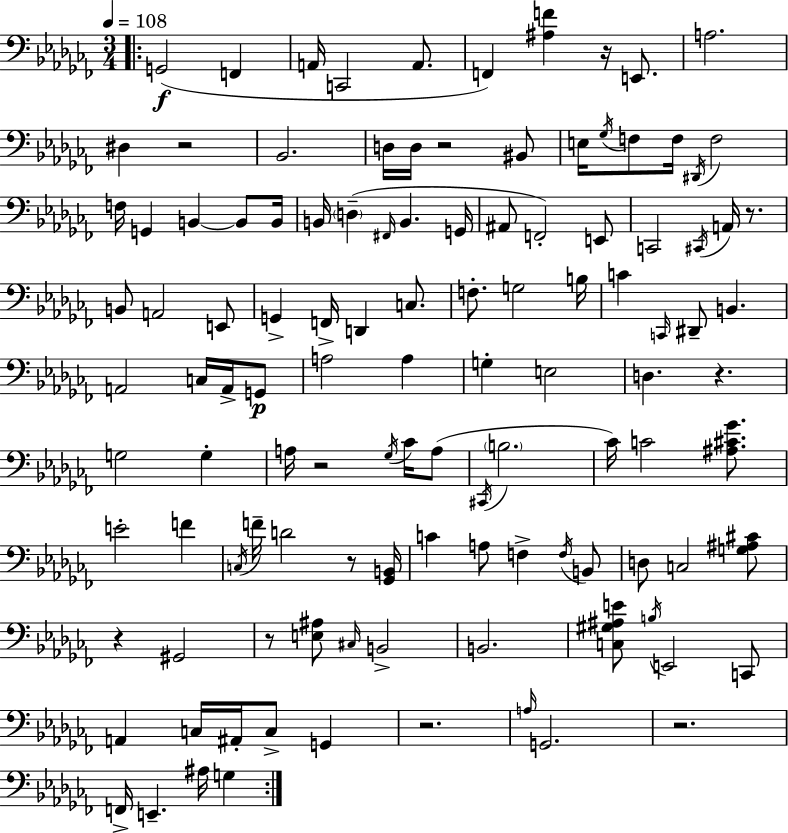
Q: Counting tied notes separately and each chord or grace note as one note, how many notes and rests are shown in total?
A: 115